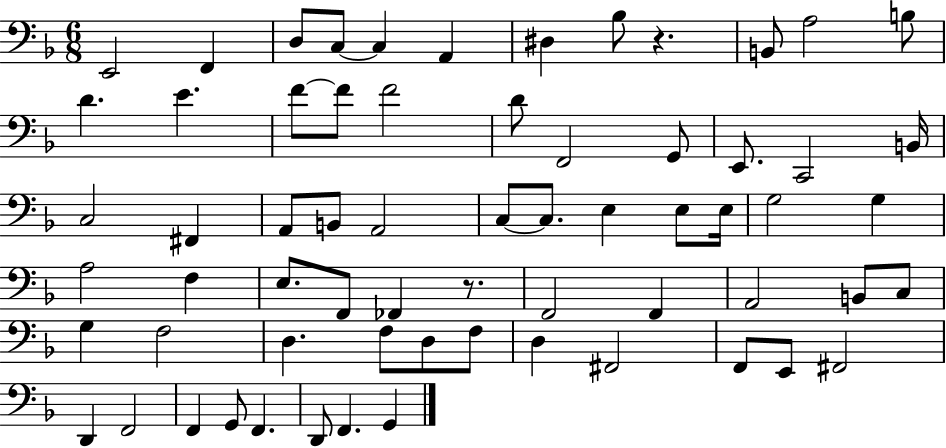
X:1
T:
M:6/8
L:1/8
K:F clef=bass
E,,4 F,,2 | D, C,- C,2 A,,2 | ^D,2 B, z3 | =B,, A,4 =B, |
D3 E3 | F- F F4 | D F,,4 G,, | E,,3/2 C,,4 =B,,/2 |
C,4 ^F,,2 | A,, =B,, A,,4 | C,- C,3/2 E,2 E, E,/2 | G,4 G,2 |
A,4 F,2 | E,3/2 F,, _F,,2 z3/2 | F,,4 F,,2 | A,,4 =B,, C, |
G,2 F,4 | D,3 F, D, F, | D,2 ^F,,4 | F,, E,, ^F,,4 |
D,,2 F,,4 | F,,2 G,, F,,3 | D,, F,,3 G,,2 |]